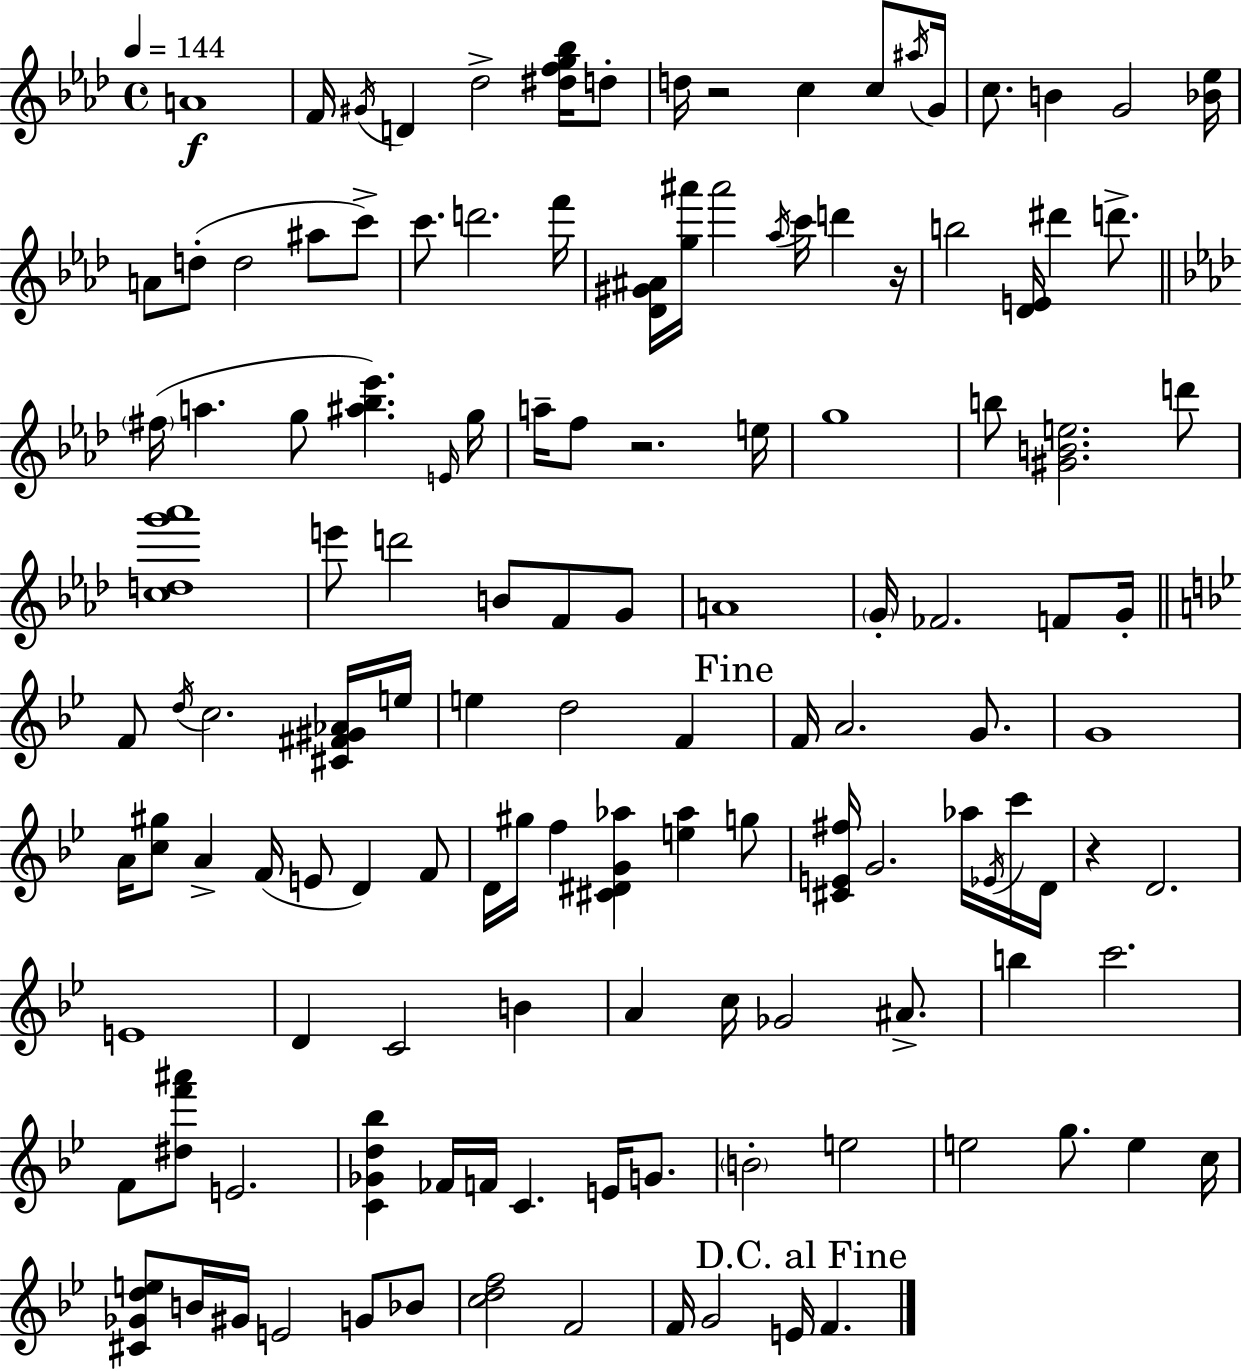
{
  \clef treble
  \time 4/4
  \defaultTimeSignature
  \key f \minor
  \tempo 4 = 144
  a'1\f | f'16 \acciaccatura { gis'16 } d'4 des''2-> <dis'' f'' g'' bes''>16 d''8-. | d''16 r2 c''4 c''8 \acciaccatura { ais''16 } g'16 | c''8. b'4 g'2 <bes' ees''>16 | \break a'8 d''8-.( d''2 ais''8 c'''8->) | c'''8. d'''2. f'''16 | <des' gis' ais'>16 <g'' ais'''>16 ais'''2 \acciaccatura { aes''16 } c'''16 d'''4 r16 | b''2 <des' e'>16 dis'''4 d'''8.-> | \break \bar "||" \break \key aes \major \parenthesize fis''16( a''4. g''8 <ais'' bes'' ees'''>4.) \grace { e'16 } g''16 | a''16-- f''8 r2. e''16 | g''1 | b''8 <gis' b' e''>2. d'''8 | \break <c'' d'' g''' aes'''>1 | e'''8 d'''2 b'8 f'8 g'8 | a'1 | \parenthesize g'16-. fes'2. f'8 g'16-. | \break \bar "||" \break \key bes \major f'8 \acciaccatura { d''16 } c''2. <cis' fis' gis' aes'>16 e''16 | e''4 d''2 f'4 | \once \override Score.RehearsalMark.break-visibility = #begin-of-line-invisible \once \override Score.RehearsalMark.self-alignment-X = #RIGHT \mark "Fine" f'16 a'2. g'8. | g'1 | \break a'16 <c'' gis''>8 a'4-> f'16( e'8 d'4) f'8 | d'16 gis''16 f''4 <cis' dis' g' aes''>4 <e'' aes''>4 g''8 | <cis' e' fis''>16 g'2. aes''16 \acciaccatura { ees'16 } c'''16 d'16 | r4 d'2. | \break e'1 | d'4 c'2 b'4 | a'4 c''16 ges'2 ais'8.-> | b''4 c'''2. | \break f'8 <dis'' f''' ais'''>8 e'2. | <c' ges' d'' bes''>4 fes'16 f'16 c'4. e'16 g'8. | \parenthesize b'2-. e''2 | e''2 g''8. e''4 c''16 | \break <cis' ges' d'' e''>8 b'16 gis'16 e'2 g'8 bes'8 | <c'' d'' f''>2 f'2 | f'16 g'2 e'16 f'4. | \once \override Score.RehearsalMark.break-visibility = #begin-of-line-invisible \once \override Score.RehearsalMark.self-alignment-X = #RIGHT \mark "D.C. al Fine" \bar "|."
}